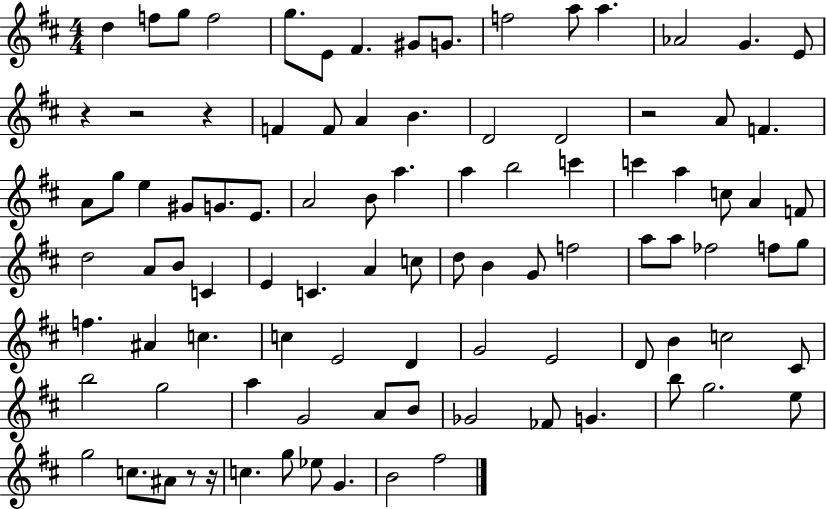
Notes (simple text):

D5/q F5/e G5/e F5/h G5/e. E4/e F#4/q. G#4/e G4/e. F5/h A5/e A5/q. Ab4/h G4/q. E4/e R/q R/h R/q F4/q F4/e A4/q B4/q. D4/h D4/h R/h A4/e F4/q. A4/e G5/e E5/q G#4/e G4/e. E4/e. A4/h B4/e A5/q. A5/q B5/h C6/q C6/q A5/q C5/e A4/q F4/e D5/h A4/e B4/e C4/q E4/q C4/q. A4/q C5/e D5/e B4/q G4/e F5/h A5/e A5/e Fb5/h F5/e G5/e F5/q. A#4/q C5/q. C5/q E4/h D4/q G4/h E4/h D4/e B4/q C5/h C#4/e B5/h G5/h A5/q G4/h A4/e B4/e Gb4/h Fb4/e G4/q. B5/e G5/h. E5/e G5/h C5/e. A#4/e R/e R/s C5/q. G5/e Eb5/e G4/q. B4/h F#5/h